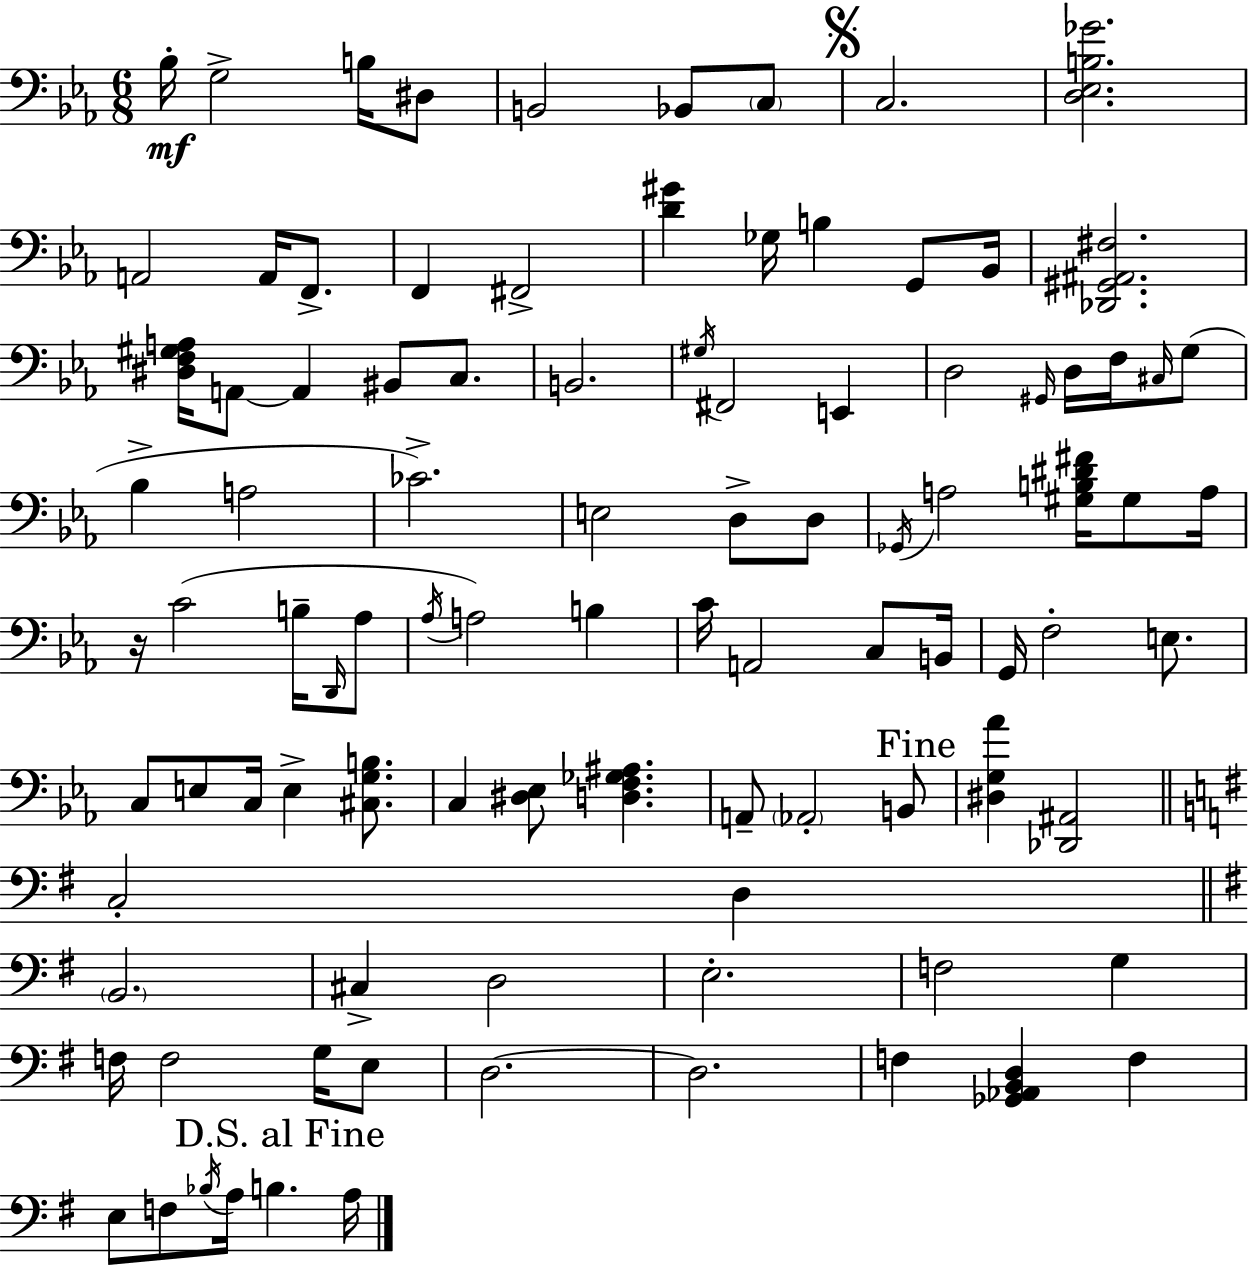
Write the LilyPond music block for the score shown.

{
  \clef bass
  \numericTimeSignature
  \time 6/8
  \key ees \major
  bes16-.\mf g2-> b16 dis8 | b,2 bes,8 \parenthesize c8 | \mark \markup { \musicglyph "scripts.segno" } c2. | <d ees b ges'>2. | \break a,2 a,16 f,8.-> | f,4 fis,2-> | <d' gis'>4 ges16 b4 g,8 bes,16 | <des, gis, ais, fis>2. | \break <dis f gis a>16 a,8~ a,4 bis,8 c8. | b,2. | \acciaccatura { gis16 } fis,2 e,4 | d2 \grace { gis,16 } d16 f16 \grace { cis16 }( g8 | \break bes4-> a2 | ces'2.->) | e2 d8-> d8 | \acciaccatura { ges,16 } a2 <gis b dis' fis'>16 gis8 a16 | \break r16 c'2( b16-- \grace { d,16 } aes8 | \acciaccatura { aes16 }) a2 b4 | c'16 a,2 c8 b,16 | g,16 f2-. e8. | \break c8 e8 c16 e4-> <cis g b>8. | c4 <dis ees>8 <d f ges ais>4. | a,8-- \parenthesize aes,2-. b,8 | \once \override Score.RehearsalMark.break-visibility = #begin-of-line-invisible \once \override Score.RehearsalMark.self-alignment-X = #RIGHT \mark "Fine" <dis g aes'>4 <des, ais,>2 | \break \bar "||" \break \key e \minor c2-. d4 | \bar "||" \break \key e \minor \parenthesize b,2. | cis4-> d2 | e2.-. | f2 g4 | \break f16 f2 g16 e8 | d2.~ | d2. | f4 <ges, aes, b, d>4 f4 | \break e8 f8 \acciaccatura { bes16 } a16 b4. a16 | \once \override Score.RehearsalMark.break-visibility = #begin-of-line-invisible \once \override Score.RehearsalMark.self-alignment-X = #RIGHT \mark "D.S. al Fine" \bar "|."
}